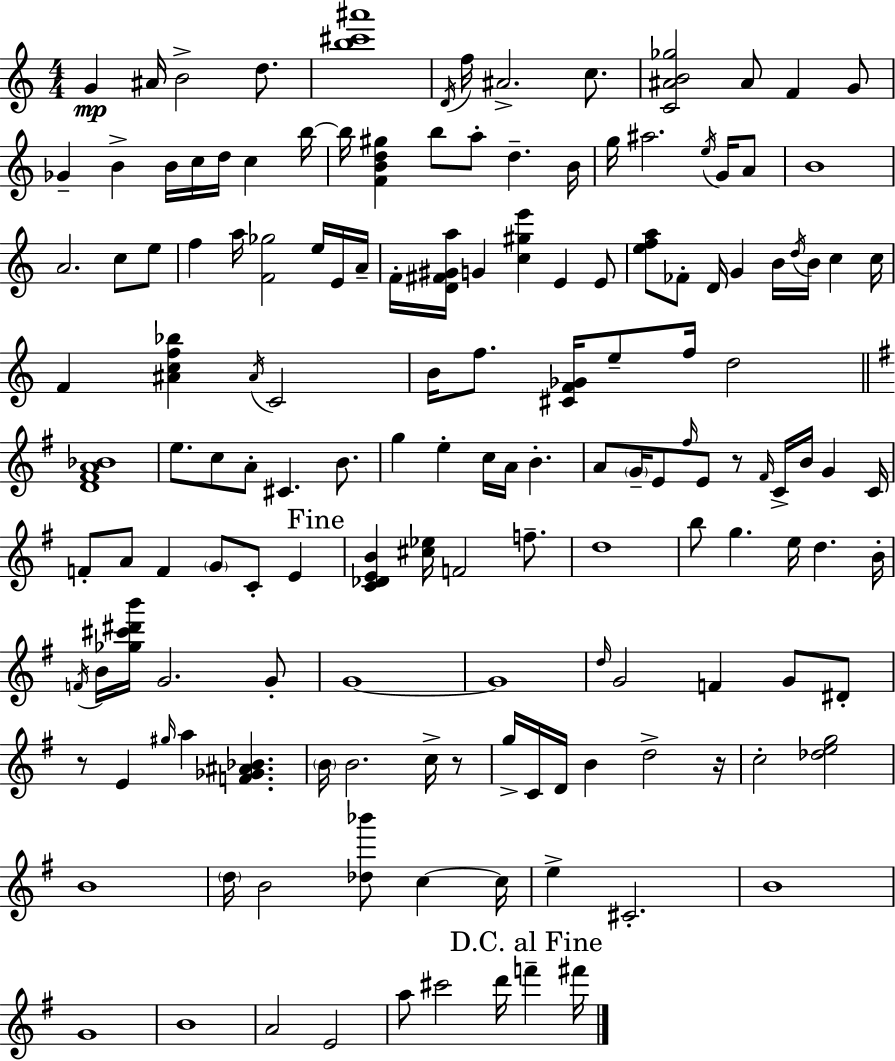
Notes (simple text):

G4/q A#4/s B4/h D5/e. [B5,C#6,A#6]/w {D4/s} F5/s A#4/h. C5/e. [C4,A#4,B4,Gb5]/h A#4/e F4/q G4/e Gb4/q B4/q B4/s C5/s D5/s C5/q B5/s B5/s [F4,B4,D5,G#5]/q B5/e A5/e D5/q. B4/s G5/s A#5/h. {E5/s} G4/s A4/e B4/w A4/h. C5/e E5/e F5/q A5/s [F4,Gb5]/h E5/s E4/s A4/s F4/s [D4,F#4,G#4,A5]/s G4/q [C5,G#5,E6]/q E4/q E4/e [E5,F5,A5]/e Fb4/e D4/s G4/q B4/s {D5/s} B4/s C5/q C5/s F4/q [A#4,C5,F5,Bb5]/q {A#4/s} C4/h B4/s F5/e. [C#4,F4,Gb4]/s E5/e F5/s D5/h [D4,F#4,A4,Bb4]/w E5/e. C5/e A4/e C#4/q. B4/e. G5/q E5/q C5/s A4/s B4/q. A4/e G4/s E4/e {F#5/s} E4/e R/e {F#4/s} C4/s B4/s G4/q C4/s F4/e A4/e F4/q G4/e C4/e E4/q [C4,Db4,E4,B4]/q [C#5,Eb5]/s F4/h F5/e. D5/w B5/e G5/q. E5/s D5/q. B4/s {F4/s} B4/s [Gb5,C#6,D#6,B6]/s G4/h. G4/e G4/w G4/w {D5/s} G4/h F4/q G4/e D#4/e R/e E4/q {G#5/s} A5/q [F4,Gb4,A#4,Bb4]/q. B4/s B4/h. C5/s R/e G5/s C4/s D4/s B4/q D5/h R/s C5/h [Db5,E5,G5]/h B4/w D5/s B4/h [Db5,Bb6]/e C5/q C5/s E5/q C#4/h. B4/w G4/w B4/w A4/h E4/h A5/e C#6/h D6/s F6/q F#6/s